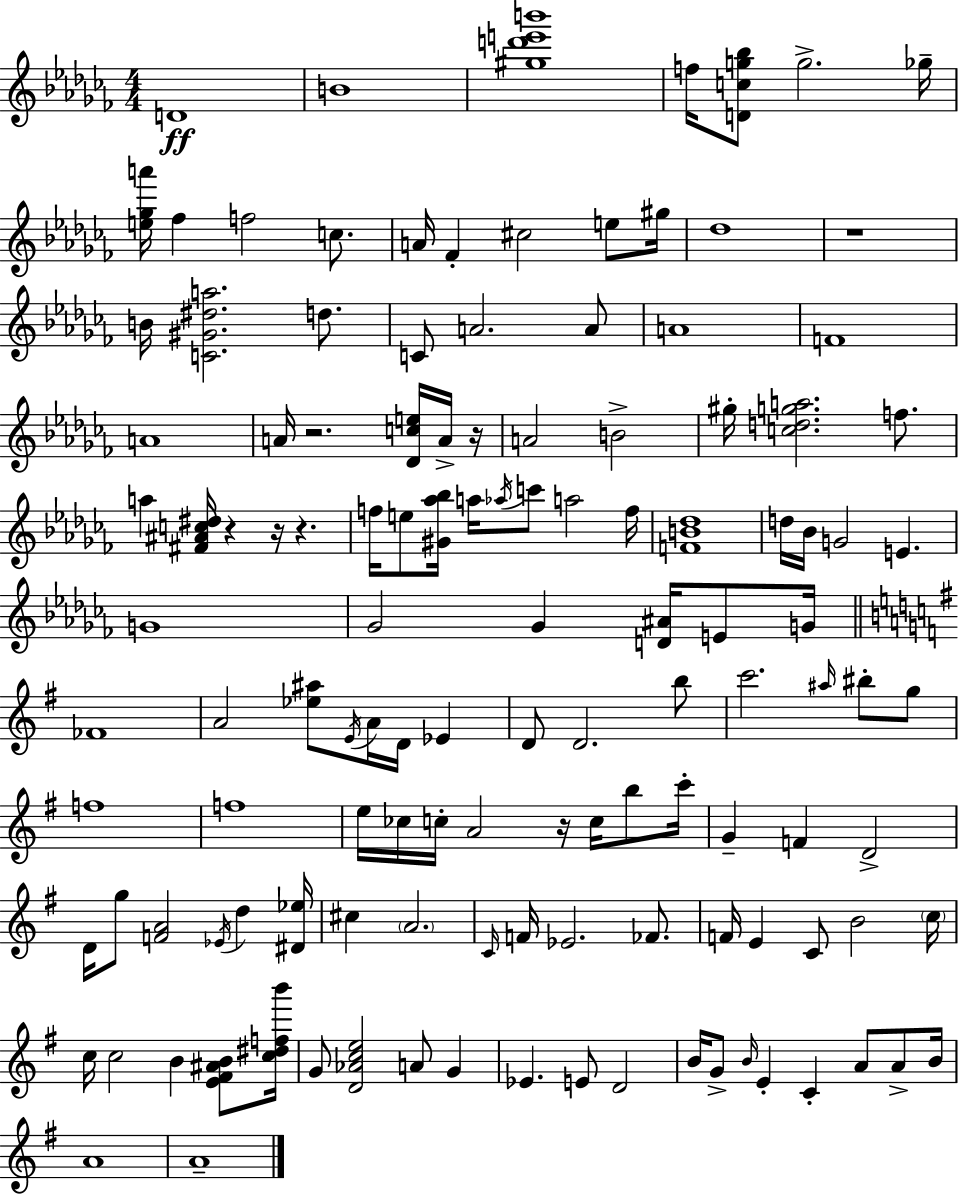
{
  \clef treble
  \numericTimeSignature
  \time 4/4
  \key aes \minor
  d'1\ff | b'1 | <gis'' d''' e''' b'''>1 | f''16 <d' c'' g'' bes''>8 g''2.-> ges''16-- | \break <e'' ges'' a'''>16 fes''4 f''2 c''8. | a'16 fes'4-. cis''2 e''8 gis''16 | des''1 | r1 | \break b'16 <c' gis' dis'' a''>2. d''8. | c'8 a'2. a'8 | a'1 | f'1 | \break a'1 | a'16 r2. <des' c'' e''>16 a'16-> r16 | a'2 b'2-> | gis''16-. <c'' d'' g'' a''>2. f''8. | \break a''4 <fis' ais' c'' dis''>16 r4 r16 r4. | f''16 e''8 <gis' aes'' bes''>16 a''16 \acciaccatura { aes''16 } c'''8 a''2 f''16 | <f' b' des''>1 | d''16 bes'16 g'2 e'4. | \break g'1 | ges'2 ges'4 <d' ais'>16 e'8 g'16 | \bar "||" \break \key g \major fes'1 | a'2 <ees'' ais''>8 \acciaccatura { e'16 } a'16 d'16 ees'4 | d'8 d'2. b''8 | c'''2. \grace { ais''16 } bis''8-. g''8 | \break f''1 | f''1 | e''16 ces''16 c''16-. a'2 r16 c''16 b''8 c'''16-. | g'4-- f'4 d'2-> | \break d'16 g''8 <f' a'>2 \acciaccatura { ees'16 } d''4 <dis' ees''>16 | cis''4 \parenthesize a'2. | \grace { c'16 } f'16 ees'2. fes'8. | f'16 e'4 c'8 b'2 \parenthesize c''16 | \break c''16 c''2 b'4 <e' fis' ais' b'>8 <c'' dis'' f'' b'''>16 | g'8 <d' aes' c'' e''>2 a'8 g'4 | ees'4. e'8 d'2 | b'16 g'8-> \grace { b'16 } e'4-. c'4-. a'8 a'8-> b'16 | \break a'1 | a'1-- | \bar "|."
}